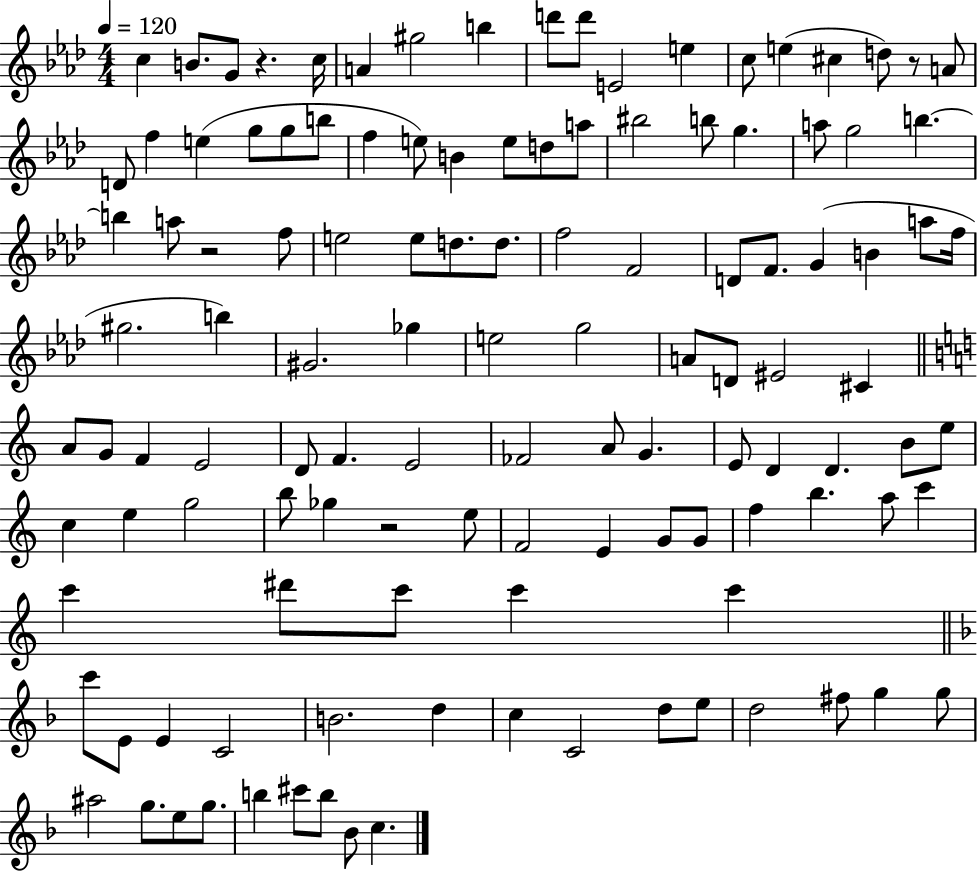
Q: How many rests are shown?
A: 4